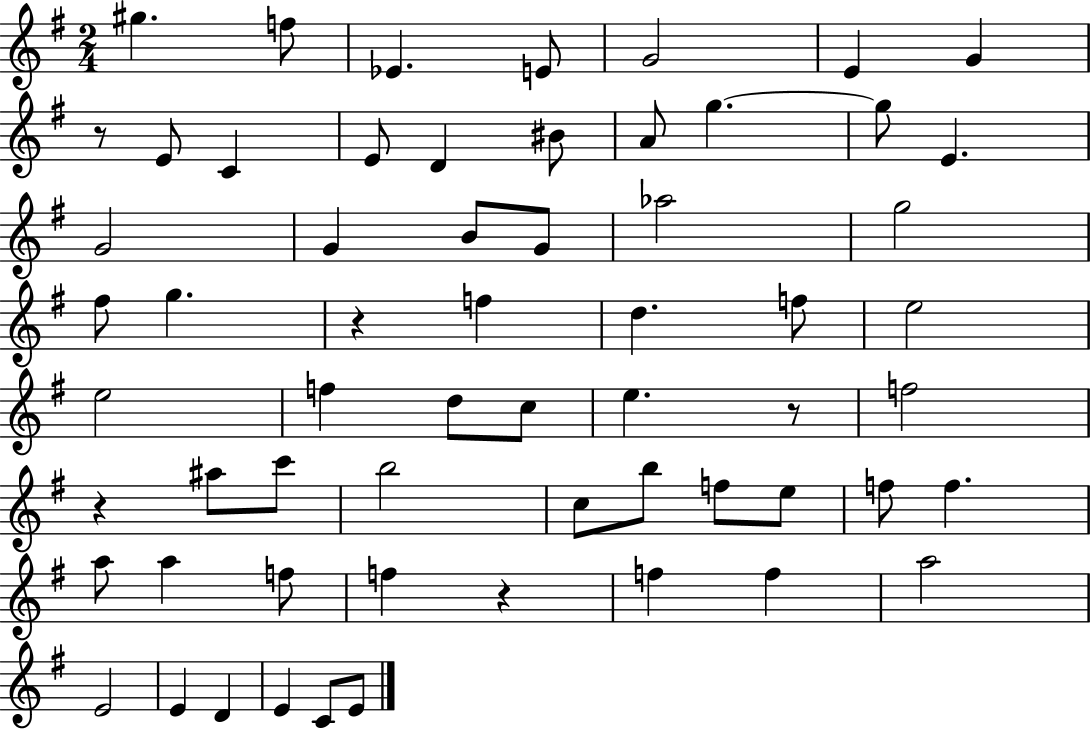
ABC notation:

X:1
T:
M:2/4
L:1/8
K:G
^g3 =f | _E3 =E | G4 | E2 G2 |
z E C2 | E D2 ^B | A g3- | g E3 |
G4 | G2 B G | _a4 | g4 |
f g3 | z2 =f2 | d3 =f | e4 |
e4 | =f2 d c | e3 z | =f4 |
z2 ^a c' | b4 | c b =f e | =f =f3 |
a a2 =f | =f2 z2 | =f2 =f2 | a4 |
E4 | E2 D2 | E2 C E |]